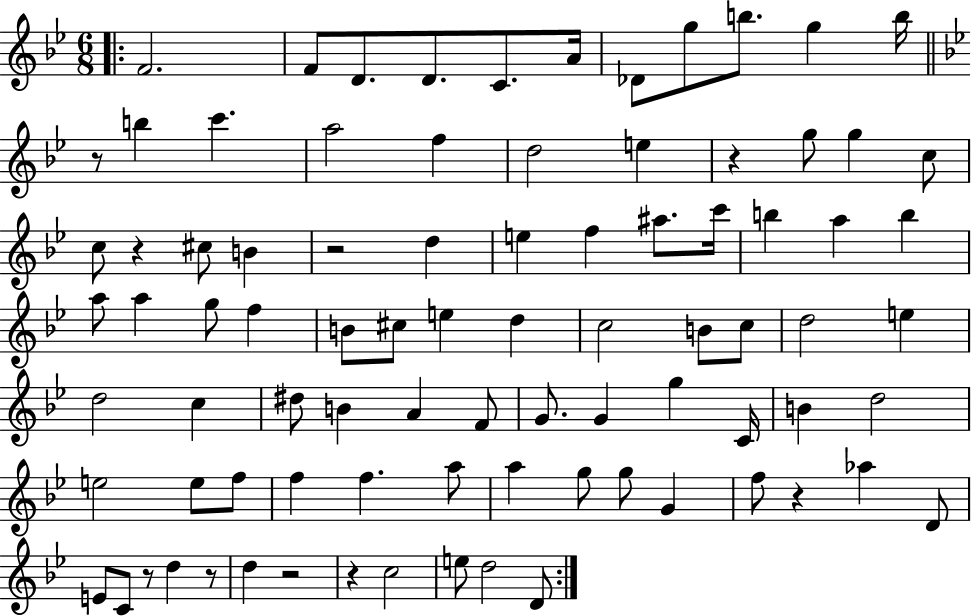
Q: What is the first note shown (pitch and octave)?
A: F4